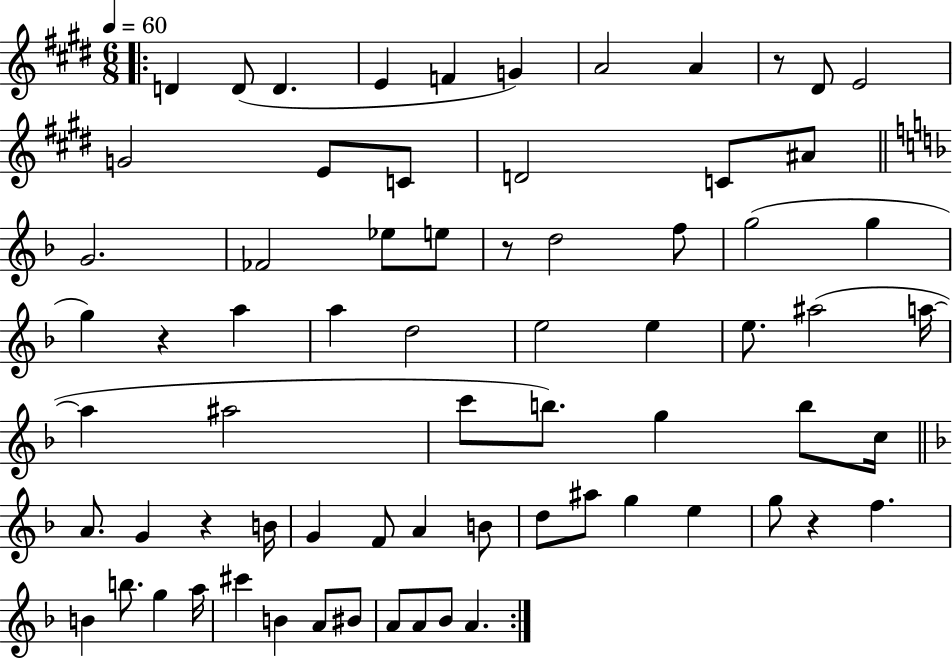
D4/q D4/e D4/q. E4/q F4/q G4/q A4/h A4/q R/e D#4/e E4/h G4/h E4/e C4/e D4/h C4/e A#4/e G4/h. Fb4/h Eb5/e E5/e R/e D5/h F5/e G5/h G5/q G5/q R/q A5/q A5/q D5/h E5/h E5/q E5/e. A#5/h A5/s A5/q A#5/h C6/e B5/e. G5/q B5/e C5/s A4/e. G4/q R/q B4/s G4/q F4/e A4/q B4/e D5/e A#5/e G5/q E5/q G5/e R/q F5/q. B4/q B5/e. G5/q A5/s C#6/q B4/q A4/e B#4/e A4/e A4/e Bb4/e A4/q.